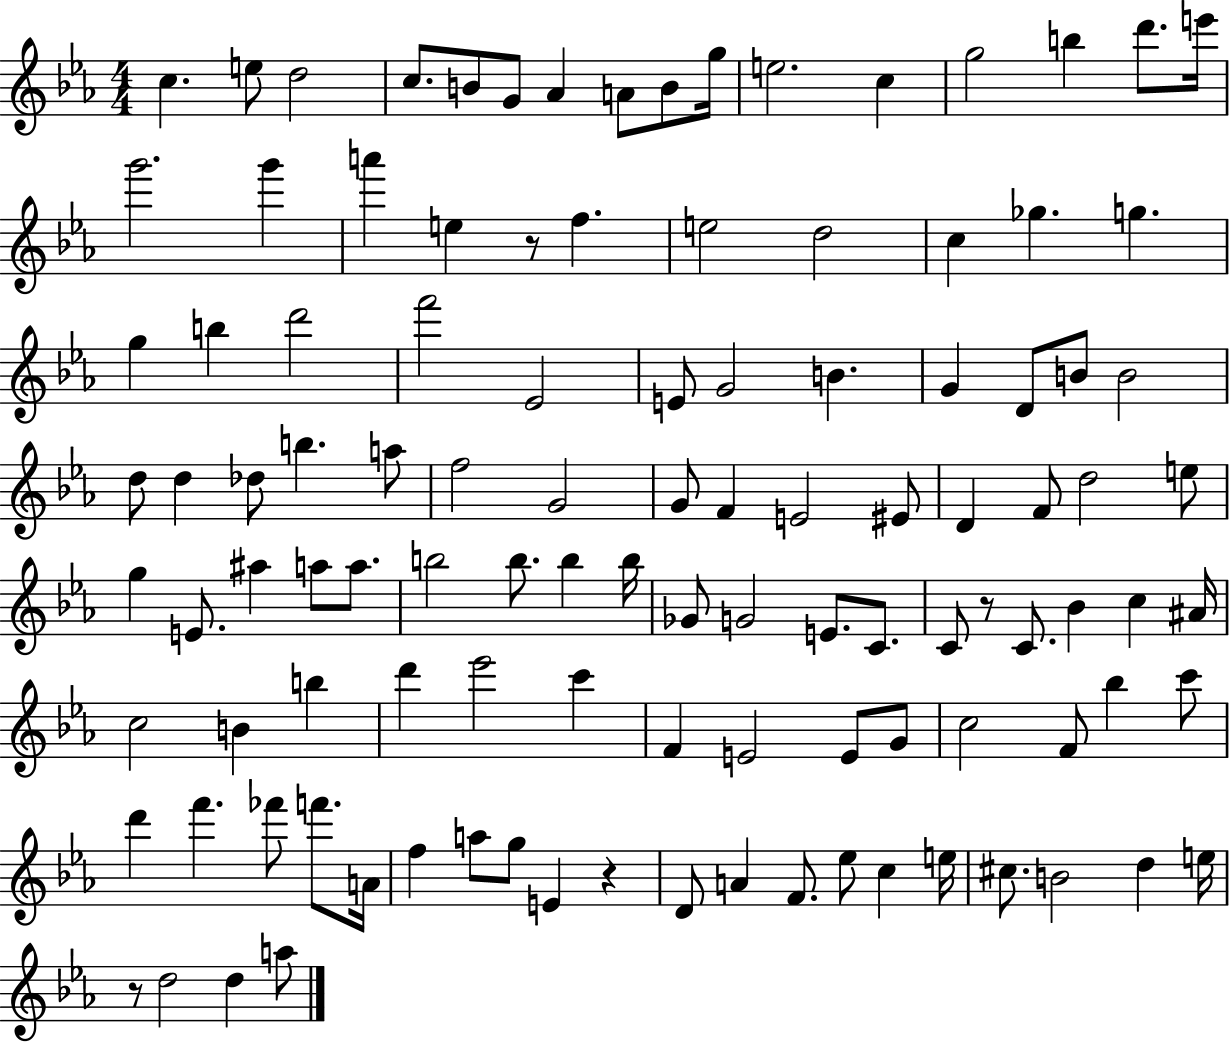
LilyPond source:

{
  \clef treble
  \numericTimeSignature
  \time 4/4
  \key ees \major
  c''4. e''8 d''2 | c''8. b'8 g'8 aes'4 a'8 b'8 g''16 | e''2. c''4 | g''2 b''4 d'''8. e'''16 | \break g'''2. g'''4 | a'''4 e''4 r8 f''4. | e''2 d''2 | c''4 ges''4. g''4. | \break g''4 b''4 d'''2 | f'''2 ees'2 | e'8 g'2 b'4. | g'4 d'8 b'8 b'2 | \break d''8 d''4 des''8 b''4. a''8 | f''2 g'2 | g'8 f'4 e'2 eis'8 | d'4 f'8 d''2 e''8 | \break g''4 e'8. ais''4 a''8 a''8. | b''2 b''8. b''4 b''16 | ges'8 g'2 e'8. c'8. | c'8 r8 c'8. bes'4 c''4 ais'16 | \break c''2 b'4 b''4 | d'''4 ees'''2 c'''4 | f'4 e'2 e'8 g'8 | c''2 f'8 bes''4 c'''8 | \break d'''4 f'''4. fes'''8 f'''8. a'16 | f''4 a''8 g''8 e'4 r4 | d'8 a'4 f'8. ees''8 c''4 e''16 | cis''8. b'2 d''4 e''16 | \break r8 d''2 d''4 a''8 | \bar "|."
}